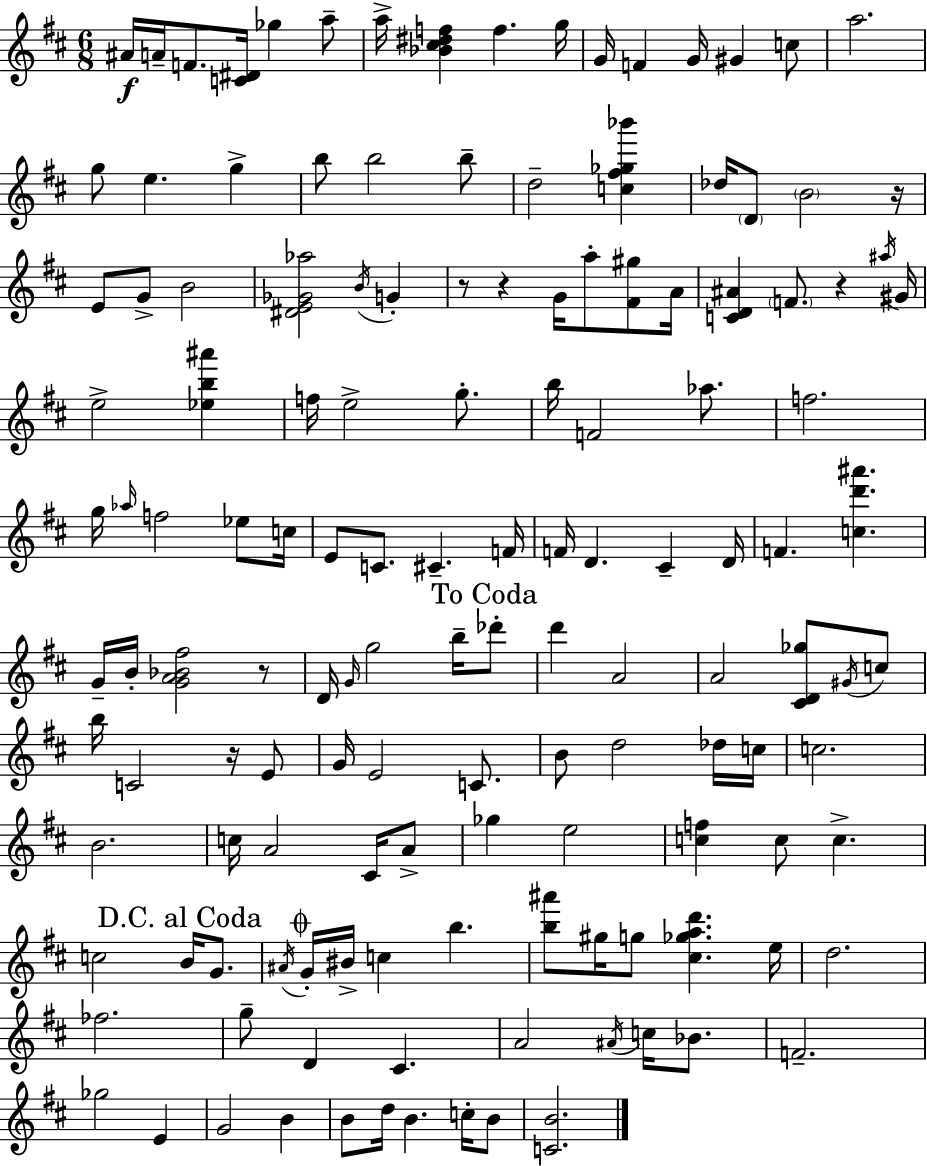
A#4/s A4/s F4/e. [C4,D#4]/s Gb5/q A5/e A5/s [Bb4,C#5,D#5,F5]/q F5/q. G5/s G4/s F4/q G4/s G#4/q C5/e A5/h. G5/e E5/q. G5/q B5/e B5/h B5/e D5/h [C5,F#5,Gb5,Bb6]/q Db5/s D4/e B4/h R/s E4/e G4/e B4/h [D#4,E4,Gb4,Ab5]/h {B4/s} G4/q R/e R/q G4/s A5/e [F#4,G#5]/e A4/s [C4,D4,A#4]/q F4/e. R/q {A#5/s} G#4/s E5/h [Eb5,B5,A#6]/q F5/s E5/h G5/e. B5/s F4/h Ab5/e. F5/h. G5/s {Ab5/s} F5/h Eb5/e C5/s E4/e C4/e. C#4/q. F4/s F4/s D4/q. C#4/q D4/s F4/q. [C5,D6,A#6]/q. G4/s B4/s [G4,A4,Bb4,F#5]/h R/e D4/s {G4/s} G5/h B5/s Db6/e D6/q A4/h A4/h [C#4,D4,Gb5]/e {G#4/s} C5/e B5/s C4/h R/s E4/e G4/s E4/h C4/e. B4/e D5/h Db5/s C5/s C5/h. B4/h. C5/s A4/h C#4/s A4/e Gb5/q E5/h [C5,F5]/q C5/e C5/q. C5/h B4/s G4/e. {A#4/s} G4/s B#4/s C5/q B5/q. [B5,A#6]/e G#5/s G5/e [C#5,Gb5,A5,D6]/q. E5/s D5/h. Fb5/h. G5/e D4/q C#4/q. A4/h {A#4/s} C5/s Bb4/e. F4/h. Gb5/h E4/q G4/h B4/q B4/e D5/s B4/q. C5/s B4/e [C4,B4]/h.